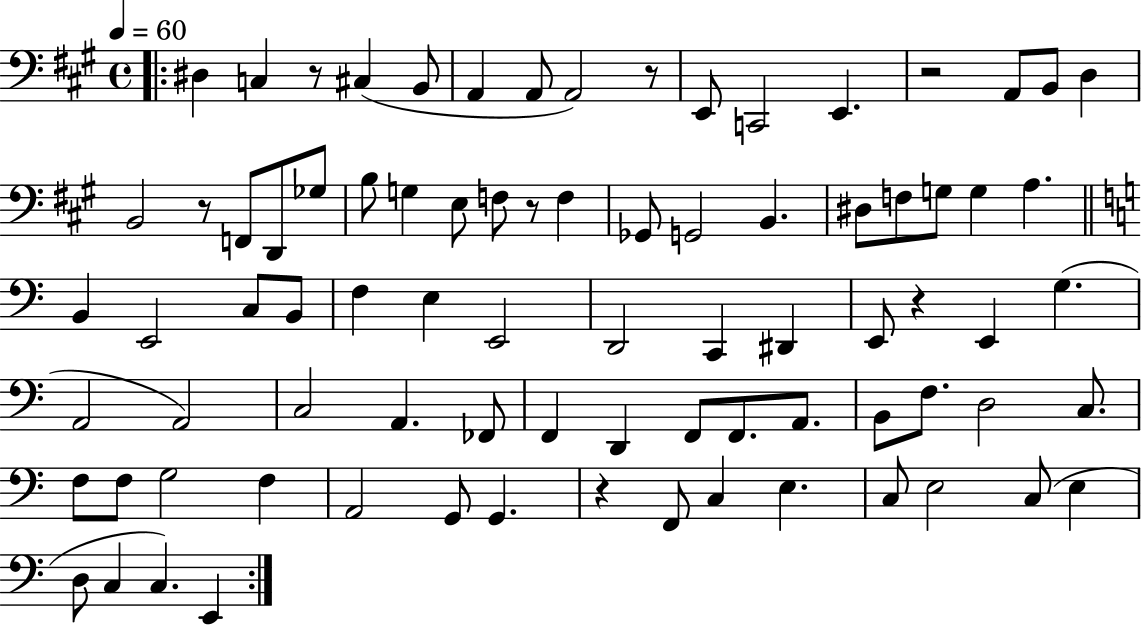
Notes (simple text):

D#3/q C3/q R/e C#3/q B2/e A2/q A2/e A2/h R/e E2/e C2/h E2/q. R/h A2/e B2/e D3/q B2/h R/e F2/e D2/e Gb3/e B3/e G3/q E3/e F3/e R/e F3/q Gb2/e G2/h B2/q. D#3/e F3/e G3/e G3/q A3/q. B2/q E2/h C3/e B2/e F3/q E3/q E2/h D2/h C2/q D#2/q E2/e R/q E2/q G3/q. A2/h A2/h C3/h A2/q. Fb2/e F2/q D2/q F2/e F2/e. A2/e. B2/e F3/e. D3/h C3/e. F3/e F3/e G3/h F3/q A2/h G2/e G2/q. R/q F2/e C3/q E3/q. C3/e E3/h C3/e E3/q D3/e C3/q C3/q. E2/q